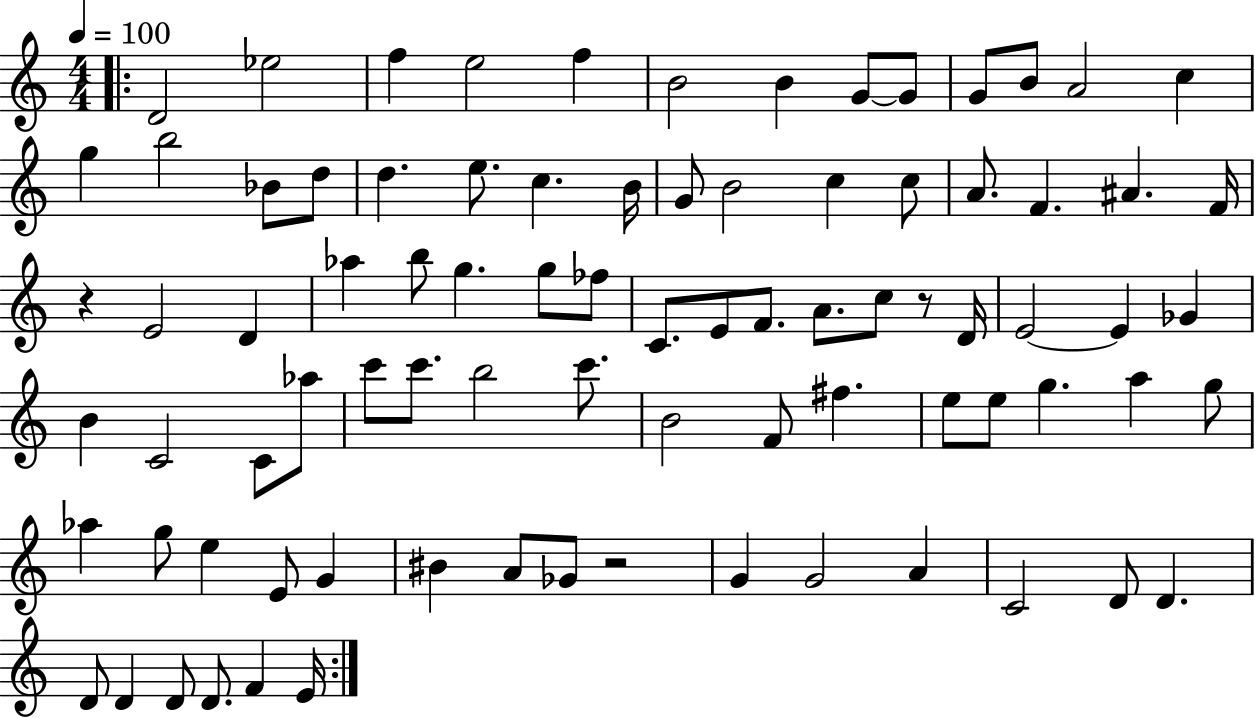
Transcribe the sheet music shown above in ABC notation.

X:1
T:
M:4/4
L:1/8
Q:1/4=100
K:C
|: D4 _e4 | f2 e4 f2 | B4 B2 G- G | G B A4 c2 |
g2 b4 _B d | d3 e3/2 c3 B/2 | G B4 c2 c | A3/2 F3 ^A3 F/2 |
z2 E4 D2 | _a2 b g3 g _f | C3/2 E F3/2 A3/2 c z D/2 | E4- E2 _G2 |
B2 C4 C _a | c' c'3/2 b4 c'3/2 | B4 F ^f3 | e e g3 a2 g |
_a2 g e2 E G2 | ^B2 A _G z4 | G2 G4 A2 | C4 D D3 |
D D2 D D3/2 F2 E/2 :|